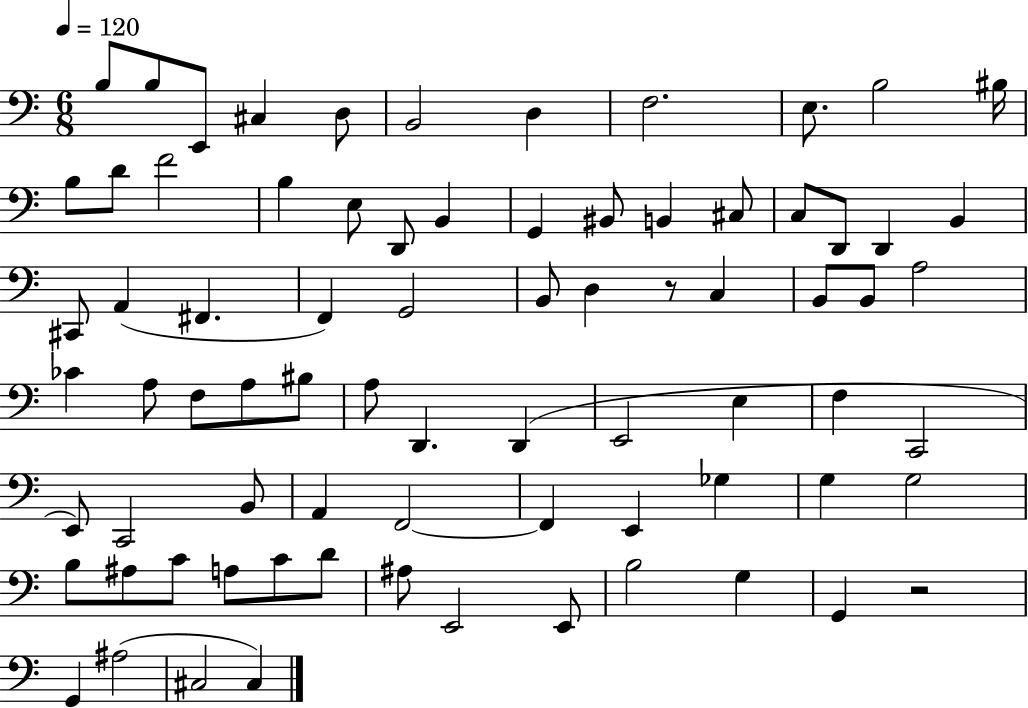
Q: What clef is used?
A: bass